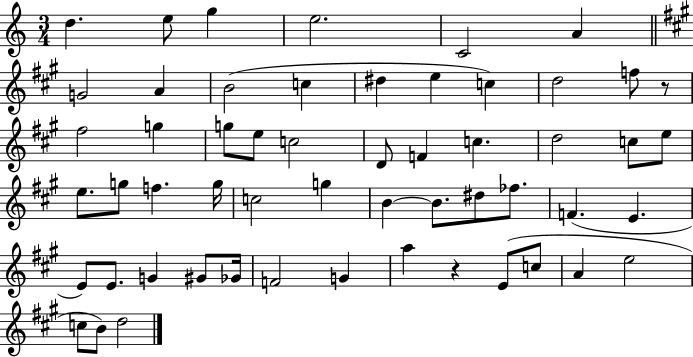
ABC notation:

X:1
T:
M:3/4
L:1/8
K:C
d3 e g2 | e6 | C4 A2 ||
K:A
=G4 A2 | (B4 =c2 | ^d2 e2 =c2) | d4 =f z |
f4 =g2 | =g e =c4 | D =F2 =c3 | d4 =c e |
e3/2 =g =f3 =g/2 | =c4 =g2 | B2- B3/2 ^d _f3/2 | (=F3 E3 |
E) E3/2 =G2 ^G _G/2 | =F4 =G2 | a2 z2 (E =c | A2 e4 |
=c B) d4 |]